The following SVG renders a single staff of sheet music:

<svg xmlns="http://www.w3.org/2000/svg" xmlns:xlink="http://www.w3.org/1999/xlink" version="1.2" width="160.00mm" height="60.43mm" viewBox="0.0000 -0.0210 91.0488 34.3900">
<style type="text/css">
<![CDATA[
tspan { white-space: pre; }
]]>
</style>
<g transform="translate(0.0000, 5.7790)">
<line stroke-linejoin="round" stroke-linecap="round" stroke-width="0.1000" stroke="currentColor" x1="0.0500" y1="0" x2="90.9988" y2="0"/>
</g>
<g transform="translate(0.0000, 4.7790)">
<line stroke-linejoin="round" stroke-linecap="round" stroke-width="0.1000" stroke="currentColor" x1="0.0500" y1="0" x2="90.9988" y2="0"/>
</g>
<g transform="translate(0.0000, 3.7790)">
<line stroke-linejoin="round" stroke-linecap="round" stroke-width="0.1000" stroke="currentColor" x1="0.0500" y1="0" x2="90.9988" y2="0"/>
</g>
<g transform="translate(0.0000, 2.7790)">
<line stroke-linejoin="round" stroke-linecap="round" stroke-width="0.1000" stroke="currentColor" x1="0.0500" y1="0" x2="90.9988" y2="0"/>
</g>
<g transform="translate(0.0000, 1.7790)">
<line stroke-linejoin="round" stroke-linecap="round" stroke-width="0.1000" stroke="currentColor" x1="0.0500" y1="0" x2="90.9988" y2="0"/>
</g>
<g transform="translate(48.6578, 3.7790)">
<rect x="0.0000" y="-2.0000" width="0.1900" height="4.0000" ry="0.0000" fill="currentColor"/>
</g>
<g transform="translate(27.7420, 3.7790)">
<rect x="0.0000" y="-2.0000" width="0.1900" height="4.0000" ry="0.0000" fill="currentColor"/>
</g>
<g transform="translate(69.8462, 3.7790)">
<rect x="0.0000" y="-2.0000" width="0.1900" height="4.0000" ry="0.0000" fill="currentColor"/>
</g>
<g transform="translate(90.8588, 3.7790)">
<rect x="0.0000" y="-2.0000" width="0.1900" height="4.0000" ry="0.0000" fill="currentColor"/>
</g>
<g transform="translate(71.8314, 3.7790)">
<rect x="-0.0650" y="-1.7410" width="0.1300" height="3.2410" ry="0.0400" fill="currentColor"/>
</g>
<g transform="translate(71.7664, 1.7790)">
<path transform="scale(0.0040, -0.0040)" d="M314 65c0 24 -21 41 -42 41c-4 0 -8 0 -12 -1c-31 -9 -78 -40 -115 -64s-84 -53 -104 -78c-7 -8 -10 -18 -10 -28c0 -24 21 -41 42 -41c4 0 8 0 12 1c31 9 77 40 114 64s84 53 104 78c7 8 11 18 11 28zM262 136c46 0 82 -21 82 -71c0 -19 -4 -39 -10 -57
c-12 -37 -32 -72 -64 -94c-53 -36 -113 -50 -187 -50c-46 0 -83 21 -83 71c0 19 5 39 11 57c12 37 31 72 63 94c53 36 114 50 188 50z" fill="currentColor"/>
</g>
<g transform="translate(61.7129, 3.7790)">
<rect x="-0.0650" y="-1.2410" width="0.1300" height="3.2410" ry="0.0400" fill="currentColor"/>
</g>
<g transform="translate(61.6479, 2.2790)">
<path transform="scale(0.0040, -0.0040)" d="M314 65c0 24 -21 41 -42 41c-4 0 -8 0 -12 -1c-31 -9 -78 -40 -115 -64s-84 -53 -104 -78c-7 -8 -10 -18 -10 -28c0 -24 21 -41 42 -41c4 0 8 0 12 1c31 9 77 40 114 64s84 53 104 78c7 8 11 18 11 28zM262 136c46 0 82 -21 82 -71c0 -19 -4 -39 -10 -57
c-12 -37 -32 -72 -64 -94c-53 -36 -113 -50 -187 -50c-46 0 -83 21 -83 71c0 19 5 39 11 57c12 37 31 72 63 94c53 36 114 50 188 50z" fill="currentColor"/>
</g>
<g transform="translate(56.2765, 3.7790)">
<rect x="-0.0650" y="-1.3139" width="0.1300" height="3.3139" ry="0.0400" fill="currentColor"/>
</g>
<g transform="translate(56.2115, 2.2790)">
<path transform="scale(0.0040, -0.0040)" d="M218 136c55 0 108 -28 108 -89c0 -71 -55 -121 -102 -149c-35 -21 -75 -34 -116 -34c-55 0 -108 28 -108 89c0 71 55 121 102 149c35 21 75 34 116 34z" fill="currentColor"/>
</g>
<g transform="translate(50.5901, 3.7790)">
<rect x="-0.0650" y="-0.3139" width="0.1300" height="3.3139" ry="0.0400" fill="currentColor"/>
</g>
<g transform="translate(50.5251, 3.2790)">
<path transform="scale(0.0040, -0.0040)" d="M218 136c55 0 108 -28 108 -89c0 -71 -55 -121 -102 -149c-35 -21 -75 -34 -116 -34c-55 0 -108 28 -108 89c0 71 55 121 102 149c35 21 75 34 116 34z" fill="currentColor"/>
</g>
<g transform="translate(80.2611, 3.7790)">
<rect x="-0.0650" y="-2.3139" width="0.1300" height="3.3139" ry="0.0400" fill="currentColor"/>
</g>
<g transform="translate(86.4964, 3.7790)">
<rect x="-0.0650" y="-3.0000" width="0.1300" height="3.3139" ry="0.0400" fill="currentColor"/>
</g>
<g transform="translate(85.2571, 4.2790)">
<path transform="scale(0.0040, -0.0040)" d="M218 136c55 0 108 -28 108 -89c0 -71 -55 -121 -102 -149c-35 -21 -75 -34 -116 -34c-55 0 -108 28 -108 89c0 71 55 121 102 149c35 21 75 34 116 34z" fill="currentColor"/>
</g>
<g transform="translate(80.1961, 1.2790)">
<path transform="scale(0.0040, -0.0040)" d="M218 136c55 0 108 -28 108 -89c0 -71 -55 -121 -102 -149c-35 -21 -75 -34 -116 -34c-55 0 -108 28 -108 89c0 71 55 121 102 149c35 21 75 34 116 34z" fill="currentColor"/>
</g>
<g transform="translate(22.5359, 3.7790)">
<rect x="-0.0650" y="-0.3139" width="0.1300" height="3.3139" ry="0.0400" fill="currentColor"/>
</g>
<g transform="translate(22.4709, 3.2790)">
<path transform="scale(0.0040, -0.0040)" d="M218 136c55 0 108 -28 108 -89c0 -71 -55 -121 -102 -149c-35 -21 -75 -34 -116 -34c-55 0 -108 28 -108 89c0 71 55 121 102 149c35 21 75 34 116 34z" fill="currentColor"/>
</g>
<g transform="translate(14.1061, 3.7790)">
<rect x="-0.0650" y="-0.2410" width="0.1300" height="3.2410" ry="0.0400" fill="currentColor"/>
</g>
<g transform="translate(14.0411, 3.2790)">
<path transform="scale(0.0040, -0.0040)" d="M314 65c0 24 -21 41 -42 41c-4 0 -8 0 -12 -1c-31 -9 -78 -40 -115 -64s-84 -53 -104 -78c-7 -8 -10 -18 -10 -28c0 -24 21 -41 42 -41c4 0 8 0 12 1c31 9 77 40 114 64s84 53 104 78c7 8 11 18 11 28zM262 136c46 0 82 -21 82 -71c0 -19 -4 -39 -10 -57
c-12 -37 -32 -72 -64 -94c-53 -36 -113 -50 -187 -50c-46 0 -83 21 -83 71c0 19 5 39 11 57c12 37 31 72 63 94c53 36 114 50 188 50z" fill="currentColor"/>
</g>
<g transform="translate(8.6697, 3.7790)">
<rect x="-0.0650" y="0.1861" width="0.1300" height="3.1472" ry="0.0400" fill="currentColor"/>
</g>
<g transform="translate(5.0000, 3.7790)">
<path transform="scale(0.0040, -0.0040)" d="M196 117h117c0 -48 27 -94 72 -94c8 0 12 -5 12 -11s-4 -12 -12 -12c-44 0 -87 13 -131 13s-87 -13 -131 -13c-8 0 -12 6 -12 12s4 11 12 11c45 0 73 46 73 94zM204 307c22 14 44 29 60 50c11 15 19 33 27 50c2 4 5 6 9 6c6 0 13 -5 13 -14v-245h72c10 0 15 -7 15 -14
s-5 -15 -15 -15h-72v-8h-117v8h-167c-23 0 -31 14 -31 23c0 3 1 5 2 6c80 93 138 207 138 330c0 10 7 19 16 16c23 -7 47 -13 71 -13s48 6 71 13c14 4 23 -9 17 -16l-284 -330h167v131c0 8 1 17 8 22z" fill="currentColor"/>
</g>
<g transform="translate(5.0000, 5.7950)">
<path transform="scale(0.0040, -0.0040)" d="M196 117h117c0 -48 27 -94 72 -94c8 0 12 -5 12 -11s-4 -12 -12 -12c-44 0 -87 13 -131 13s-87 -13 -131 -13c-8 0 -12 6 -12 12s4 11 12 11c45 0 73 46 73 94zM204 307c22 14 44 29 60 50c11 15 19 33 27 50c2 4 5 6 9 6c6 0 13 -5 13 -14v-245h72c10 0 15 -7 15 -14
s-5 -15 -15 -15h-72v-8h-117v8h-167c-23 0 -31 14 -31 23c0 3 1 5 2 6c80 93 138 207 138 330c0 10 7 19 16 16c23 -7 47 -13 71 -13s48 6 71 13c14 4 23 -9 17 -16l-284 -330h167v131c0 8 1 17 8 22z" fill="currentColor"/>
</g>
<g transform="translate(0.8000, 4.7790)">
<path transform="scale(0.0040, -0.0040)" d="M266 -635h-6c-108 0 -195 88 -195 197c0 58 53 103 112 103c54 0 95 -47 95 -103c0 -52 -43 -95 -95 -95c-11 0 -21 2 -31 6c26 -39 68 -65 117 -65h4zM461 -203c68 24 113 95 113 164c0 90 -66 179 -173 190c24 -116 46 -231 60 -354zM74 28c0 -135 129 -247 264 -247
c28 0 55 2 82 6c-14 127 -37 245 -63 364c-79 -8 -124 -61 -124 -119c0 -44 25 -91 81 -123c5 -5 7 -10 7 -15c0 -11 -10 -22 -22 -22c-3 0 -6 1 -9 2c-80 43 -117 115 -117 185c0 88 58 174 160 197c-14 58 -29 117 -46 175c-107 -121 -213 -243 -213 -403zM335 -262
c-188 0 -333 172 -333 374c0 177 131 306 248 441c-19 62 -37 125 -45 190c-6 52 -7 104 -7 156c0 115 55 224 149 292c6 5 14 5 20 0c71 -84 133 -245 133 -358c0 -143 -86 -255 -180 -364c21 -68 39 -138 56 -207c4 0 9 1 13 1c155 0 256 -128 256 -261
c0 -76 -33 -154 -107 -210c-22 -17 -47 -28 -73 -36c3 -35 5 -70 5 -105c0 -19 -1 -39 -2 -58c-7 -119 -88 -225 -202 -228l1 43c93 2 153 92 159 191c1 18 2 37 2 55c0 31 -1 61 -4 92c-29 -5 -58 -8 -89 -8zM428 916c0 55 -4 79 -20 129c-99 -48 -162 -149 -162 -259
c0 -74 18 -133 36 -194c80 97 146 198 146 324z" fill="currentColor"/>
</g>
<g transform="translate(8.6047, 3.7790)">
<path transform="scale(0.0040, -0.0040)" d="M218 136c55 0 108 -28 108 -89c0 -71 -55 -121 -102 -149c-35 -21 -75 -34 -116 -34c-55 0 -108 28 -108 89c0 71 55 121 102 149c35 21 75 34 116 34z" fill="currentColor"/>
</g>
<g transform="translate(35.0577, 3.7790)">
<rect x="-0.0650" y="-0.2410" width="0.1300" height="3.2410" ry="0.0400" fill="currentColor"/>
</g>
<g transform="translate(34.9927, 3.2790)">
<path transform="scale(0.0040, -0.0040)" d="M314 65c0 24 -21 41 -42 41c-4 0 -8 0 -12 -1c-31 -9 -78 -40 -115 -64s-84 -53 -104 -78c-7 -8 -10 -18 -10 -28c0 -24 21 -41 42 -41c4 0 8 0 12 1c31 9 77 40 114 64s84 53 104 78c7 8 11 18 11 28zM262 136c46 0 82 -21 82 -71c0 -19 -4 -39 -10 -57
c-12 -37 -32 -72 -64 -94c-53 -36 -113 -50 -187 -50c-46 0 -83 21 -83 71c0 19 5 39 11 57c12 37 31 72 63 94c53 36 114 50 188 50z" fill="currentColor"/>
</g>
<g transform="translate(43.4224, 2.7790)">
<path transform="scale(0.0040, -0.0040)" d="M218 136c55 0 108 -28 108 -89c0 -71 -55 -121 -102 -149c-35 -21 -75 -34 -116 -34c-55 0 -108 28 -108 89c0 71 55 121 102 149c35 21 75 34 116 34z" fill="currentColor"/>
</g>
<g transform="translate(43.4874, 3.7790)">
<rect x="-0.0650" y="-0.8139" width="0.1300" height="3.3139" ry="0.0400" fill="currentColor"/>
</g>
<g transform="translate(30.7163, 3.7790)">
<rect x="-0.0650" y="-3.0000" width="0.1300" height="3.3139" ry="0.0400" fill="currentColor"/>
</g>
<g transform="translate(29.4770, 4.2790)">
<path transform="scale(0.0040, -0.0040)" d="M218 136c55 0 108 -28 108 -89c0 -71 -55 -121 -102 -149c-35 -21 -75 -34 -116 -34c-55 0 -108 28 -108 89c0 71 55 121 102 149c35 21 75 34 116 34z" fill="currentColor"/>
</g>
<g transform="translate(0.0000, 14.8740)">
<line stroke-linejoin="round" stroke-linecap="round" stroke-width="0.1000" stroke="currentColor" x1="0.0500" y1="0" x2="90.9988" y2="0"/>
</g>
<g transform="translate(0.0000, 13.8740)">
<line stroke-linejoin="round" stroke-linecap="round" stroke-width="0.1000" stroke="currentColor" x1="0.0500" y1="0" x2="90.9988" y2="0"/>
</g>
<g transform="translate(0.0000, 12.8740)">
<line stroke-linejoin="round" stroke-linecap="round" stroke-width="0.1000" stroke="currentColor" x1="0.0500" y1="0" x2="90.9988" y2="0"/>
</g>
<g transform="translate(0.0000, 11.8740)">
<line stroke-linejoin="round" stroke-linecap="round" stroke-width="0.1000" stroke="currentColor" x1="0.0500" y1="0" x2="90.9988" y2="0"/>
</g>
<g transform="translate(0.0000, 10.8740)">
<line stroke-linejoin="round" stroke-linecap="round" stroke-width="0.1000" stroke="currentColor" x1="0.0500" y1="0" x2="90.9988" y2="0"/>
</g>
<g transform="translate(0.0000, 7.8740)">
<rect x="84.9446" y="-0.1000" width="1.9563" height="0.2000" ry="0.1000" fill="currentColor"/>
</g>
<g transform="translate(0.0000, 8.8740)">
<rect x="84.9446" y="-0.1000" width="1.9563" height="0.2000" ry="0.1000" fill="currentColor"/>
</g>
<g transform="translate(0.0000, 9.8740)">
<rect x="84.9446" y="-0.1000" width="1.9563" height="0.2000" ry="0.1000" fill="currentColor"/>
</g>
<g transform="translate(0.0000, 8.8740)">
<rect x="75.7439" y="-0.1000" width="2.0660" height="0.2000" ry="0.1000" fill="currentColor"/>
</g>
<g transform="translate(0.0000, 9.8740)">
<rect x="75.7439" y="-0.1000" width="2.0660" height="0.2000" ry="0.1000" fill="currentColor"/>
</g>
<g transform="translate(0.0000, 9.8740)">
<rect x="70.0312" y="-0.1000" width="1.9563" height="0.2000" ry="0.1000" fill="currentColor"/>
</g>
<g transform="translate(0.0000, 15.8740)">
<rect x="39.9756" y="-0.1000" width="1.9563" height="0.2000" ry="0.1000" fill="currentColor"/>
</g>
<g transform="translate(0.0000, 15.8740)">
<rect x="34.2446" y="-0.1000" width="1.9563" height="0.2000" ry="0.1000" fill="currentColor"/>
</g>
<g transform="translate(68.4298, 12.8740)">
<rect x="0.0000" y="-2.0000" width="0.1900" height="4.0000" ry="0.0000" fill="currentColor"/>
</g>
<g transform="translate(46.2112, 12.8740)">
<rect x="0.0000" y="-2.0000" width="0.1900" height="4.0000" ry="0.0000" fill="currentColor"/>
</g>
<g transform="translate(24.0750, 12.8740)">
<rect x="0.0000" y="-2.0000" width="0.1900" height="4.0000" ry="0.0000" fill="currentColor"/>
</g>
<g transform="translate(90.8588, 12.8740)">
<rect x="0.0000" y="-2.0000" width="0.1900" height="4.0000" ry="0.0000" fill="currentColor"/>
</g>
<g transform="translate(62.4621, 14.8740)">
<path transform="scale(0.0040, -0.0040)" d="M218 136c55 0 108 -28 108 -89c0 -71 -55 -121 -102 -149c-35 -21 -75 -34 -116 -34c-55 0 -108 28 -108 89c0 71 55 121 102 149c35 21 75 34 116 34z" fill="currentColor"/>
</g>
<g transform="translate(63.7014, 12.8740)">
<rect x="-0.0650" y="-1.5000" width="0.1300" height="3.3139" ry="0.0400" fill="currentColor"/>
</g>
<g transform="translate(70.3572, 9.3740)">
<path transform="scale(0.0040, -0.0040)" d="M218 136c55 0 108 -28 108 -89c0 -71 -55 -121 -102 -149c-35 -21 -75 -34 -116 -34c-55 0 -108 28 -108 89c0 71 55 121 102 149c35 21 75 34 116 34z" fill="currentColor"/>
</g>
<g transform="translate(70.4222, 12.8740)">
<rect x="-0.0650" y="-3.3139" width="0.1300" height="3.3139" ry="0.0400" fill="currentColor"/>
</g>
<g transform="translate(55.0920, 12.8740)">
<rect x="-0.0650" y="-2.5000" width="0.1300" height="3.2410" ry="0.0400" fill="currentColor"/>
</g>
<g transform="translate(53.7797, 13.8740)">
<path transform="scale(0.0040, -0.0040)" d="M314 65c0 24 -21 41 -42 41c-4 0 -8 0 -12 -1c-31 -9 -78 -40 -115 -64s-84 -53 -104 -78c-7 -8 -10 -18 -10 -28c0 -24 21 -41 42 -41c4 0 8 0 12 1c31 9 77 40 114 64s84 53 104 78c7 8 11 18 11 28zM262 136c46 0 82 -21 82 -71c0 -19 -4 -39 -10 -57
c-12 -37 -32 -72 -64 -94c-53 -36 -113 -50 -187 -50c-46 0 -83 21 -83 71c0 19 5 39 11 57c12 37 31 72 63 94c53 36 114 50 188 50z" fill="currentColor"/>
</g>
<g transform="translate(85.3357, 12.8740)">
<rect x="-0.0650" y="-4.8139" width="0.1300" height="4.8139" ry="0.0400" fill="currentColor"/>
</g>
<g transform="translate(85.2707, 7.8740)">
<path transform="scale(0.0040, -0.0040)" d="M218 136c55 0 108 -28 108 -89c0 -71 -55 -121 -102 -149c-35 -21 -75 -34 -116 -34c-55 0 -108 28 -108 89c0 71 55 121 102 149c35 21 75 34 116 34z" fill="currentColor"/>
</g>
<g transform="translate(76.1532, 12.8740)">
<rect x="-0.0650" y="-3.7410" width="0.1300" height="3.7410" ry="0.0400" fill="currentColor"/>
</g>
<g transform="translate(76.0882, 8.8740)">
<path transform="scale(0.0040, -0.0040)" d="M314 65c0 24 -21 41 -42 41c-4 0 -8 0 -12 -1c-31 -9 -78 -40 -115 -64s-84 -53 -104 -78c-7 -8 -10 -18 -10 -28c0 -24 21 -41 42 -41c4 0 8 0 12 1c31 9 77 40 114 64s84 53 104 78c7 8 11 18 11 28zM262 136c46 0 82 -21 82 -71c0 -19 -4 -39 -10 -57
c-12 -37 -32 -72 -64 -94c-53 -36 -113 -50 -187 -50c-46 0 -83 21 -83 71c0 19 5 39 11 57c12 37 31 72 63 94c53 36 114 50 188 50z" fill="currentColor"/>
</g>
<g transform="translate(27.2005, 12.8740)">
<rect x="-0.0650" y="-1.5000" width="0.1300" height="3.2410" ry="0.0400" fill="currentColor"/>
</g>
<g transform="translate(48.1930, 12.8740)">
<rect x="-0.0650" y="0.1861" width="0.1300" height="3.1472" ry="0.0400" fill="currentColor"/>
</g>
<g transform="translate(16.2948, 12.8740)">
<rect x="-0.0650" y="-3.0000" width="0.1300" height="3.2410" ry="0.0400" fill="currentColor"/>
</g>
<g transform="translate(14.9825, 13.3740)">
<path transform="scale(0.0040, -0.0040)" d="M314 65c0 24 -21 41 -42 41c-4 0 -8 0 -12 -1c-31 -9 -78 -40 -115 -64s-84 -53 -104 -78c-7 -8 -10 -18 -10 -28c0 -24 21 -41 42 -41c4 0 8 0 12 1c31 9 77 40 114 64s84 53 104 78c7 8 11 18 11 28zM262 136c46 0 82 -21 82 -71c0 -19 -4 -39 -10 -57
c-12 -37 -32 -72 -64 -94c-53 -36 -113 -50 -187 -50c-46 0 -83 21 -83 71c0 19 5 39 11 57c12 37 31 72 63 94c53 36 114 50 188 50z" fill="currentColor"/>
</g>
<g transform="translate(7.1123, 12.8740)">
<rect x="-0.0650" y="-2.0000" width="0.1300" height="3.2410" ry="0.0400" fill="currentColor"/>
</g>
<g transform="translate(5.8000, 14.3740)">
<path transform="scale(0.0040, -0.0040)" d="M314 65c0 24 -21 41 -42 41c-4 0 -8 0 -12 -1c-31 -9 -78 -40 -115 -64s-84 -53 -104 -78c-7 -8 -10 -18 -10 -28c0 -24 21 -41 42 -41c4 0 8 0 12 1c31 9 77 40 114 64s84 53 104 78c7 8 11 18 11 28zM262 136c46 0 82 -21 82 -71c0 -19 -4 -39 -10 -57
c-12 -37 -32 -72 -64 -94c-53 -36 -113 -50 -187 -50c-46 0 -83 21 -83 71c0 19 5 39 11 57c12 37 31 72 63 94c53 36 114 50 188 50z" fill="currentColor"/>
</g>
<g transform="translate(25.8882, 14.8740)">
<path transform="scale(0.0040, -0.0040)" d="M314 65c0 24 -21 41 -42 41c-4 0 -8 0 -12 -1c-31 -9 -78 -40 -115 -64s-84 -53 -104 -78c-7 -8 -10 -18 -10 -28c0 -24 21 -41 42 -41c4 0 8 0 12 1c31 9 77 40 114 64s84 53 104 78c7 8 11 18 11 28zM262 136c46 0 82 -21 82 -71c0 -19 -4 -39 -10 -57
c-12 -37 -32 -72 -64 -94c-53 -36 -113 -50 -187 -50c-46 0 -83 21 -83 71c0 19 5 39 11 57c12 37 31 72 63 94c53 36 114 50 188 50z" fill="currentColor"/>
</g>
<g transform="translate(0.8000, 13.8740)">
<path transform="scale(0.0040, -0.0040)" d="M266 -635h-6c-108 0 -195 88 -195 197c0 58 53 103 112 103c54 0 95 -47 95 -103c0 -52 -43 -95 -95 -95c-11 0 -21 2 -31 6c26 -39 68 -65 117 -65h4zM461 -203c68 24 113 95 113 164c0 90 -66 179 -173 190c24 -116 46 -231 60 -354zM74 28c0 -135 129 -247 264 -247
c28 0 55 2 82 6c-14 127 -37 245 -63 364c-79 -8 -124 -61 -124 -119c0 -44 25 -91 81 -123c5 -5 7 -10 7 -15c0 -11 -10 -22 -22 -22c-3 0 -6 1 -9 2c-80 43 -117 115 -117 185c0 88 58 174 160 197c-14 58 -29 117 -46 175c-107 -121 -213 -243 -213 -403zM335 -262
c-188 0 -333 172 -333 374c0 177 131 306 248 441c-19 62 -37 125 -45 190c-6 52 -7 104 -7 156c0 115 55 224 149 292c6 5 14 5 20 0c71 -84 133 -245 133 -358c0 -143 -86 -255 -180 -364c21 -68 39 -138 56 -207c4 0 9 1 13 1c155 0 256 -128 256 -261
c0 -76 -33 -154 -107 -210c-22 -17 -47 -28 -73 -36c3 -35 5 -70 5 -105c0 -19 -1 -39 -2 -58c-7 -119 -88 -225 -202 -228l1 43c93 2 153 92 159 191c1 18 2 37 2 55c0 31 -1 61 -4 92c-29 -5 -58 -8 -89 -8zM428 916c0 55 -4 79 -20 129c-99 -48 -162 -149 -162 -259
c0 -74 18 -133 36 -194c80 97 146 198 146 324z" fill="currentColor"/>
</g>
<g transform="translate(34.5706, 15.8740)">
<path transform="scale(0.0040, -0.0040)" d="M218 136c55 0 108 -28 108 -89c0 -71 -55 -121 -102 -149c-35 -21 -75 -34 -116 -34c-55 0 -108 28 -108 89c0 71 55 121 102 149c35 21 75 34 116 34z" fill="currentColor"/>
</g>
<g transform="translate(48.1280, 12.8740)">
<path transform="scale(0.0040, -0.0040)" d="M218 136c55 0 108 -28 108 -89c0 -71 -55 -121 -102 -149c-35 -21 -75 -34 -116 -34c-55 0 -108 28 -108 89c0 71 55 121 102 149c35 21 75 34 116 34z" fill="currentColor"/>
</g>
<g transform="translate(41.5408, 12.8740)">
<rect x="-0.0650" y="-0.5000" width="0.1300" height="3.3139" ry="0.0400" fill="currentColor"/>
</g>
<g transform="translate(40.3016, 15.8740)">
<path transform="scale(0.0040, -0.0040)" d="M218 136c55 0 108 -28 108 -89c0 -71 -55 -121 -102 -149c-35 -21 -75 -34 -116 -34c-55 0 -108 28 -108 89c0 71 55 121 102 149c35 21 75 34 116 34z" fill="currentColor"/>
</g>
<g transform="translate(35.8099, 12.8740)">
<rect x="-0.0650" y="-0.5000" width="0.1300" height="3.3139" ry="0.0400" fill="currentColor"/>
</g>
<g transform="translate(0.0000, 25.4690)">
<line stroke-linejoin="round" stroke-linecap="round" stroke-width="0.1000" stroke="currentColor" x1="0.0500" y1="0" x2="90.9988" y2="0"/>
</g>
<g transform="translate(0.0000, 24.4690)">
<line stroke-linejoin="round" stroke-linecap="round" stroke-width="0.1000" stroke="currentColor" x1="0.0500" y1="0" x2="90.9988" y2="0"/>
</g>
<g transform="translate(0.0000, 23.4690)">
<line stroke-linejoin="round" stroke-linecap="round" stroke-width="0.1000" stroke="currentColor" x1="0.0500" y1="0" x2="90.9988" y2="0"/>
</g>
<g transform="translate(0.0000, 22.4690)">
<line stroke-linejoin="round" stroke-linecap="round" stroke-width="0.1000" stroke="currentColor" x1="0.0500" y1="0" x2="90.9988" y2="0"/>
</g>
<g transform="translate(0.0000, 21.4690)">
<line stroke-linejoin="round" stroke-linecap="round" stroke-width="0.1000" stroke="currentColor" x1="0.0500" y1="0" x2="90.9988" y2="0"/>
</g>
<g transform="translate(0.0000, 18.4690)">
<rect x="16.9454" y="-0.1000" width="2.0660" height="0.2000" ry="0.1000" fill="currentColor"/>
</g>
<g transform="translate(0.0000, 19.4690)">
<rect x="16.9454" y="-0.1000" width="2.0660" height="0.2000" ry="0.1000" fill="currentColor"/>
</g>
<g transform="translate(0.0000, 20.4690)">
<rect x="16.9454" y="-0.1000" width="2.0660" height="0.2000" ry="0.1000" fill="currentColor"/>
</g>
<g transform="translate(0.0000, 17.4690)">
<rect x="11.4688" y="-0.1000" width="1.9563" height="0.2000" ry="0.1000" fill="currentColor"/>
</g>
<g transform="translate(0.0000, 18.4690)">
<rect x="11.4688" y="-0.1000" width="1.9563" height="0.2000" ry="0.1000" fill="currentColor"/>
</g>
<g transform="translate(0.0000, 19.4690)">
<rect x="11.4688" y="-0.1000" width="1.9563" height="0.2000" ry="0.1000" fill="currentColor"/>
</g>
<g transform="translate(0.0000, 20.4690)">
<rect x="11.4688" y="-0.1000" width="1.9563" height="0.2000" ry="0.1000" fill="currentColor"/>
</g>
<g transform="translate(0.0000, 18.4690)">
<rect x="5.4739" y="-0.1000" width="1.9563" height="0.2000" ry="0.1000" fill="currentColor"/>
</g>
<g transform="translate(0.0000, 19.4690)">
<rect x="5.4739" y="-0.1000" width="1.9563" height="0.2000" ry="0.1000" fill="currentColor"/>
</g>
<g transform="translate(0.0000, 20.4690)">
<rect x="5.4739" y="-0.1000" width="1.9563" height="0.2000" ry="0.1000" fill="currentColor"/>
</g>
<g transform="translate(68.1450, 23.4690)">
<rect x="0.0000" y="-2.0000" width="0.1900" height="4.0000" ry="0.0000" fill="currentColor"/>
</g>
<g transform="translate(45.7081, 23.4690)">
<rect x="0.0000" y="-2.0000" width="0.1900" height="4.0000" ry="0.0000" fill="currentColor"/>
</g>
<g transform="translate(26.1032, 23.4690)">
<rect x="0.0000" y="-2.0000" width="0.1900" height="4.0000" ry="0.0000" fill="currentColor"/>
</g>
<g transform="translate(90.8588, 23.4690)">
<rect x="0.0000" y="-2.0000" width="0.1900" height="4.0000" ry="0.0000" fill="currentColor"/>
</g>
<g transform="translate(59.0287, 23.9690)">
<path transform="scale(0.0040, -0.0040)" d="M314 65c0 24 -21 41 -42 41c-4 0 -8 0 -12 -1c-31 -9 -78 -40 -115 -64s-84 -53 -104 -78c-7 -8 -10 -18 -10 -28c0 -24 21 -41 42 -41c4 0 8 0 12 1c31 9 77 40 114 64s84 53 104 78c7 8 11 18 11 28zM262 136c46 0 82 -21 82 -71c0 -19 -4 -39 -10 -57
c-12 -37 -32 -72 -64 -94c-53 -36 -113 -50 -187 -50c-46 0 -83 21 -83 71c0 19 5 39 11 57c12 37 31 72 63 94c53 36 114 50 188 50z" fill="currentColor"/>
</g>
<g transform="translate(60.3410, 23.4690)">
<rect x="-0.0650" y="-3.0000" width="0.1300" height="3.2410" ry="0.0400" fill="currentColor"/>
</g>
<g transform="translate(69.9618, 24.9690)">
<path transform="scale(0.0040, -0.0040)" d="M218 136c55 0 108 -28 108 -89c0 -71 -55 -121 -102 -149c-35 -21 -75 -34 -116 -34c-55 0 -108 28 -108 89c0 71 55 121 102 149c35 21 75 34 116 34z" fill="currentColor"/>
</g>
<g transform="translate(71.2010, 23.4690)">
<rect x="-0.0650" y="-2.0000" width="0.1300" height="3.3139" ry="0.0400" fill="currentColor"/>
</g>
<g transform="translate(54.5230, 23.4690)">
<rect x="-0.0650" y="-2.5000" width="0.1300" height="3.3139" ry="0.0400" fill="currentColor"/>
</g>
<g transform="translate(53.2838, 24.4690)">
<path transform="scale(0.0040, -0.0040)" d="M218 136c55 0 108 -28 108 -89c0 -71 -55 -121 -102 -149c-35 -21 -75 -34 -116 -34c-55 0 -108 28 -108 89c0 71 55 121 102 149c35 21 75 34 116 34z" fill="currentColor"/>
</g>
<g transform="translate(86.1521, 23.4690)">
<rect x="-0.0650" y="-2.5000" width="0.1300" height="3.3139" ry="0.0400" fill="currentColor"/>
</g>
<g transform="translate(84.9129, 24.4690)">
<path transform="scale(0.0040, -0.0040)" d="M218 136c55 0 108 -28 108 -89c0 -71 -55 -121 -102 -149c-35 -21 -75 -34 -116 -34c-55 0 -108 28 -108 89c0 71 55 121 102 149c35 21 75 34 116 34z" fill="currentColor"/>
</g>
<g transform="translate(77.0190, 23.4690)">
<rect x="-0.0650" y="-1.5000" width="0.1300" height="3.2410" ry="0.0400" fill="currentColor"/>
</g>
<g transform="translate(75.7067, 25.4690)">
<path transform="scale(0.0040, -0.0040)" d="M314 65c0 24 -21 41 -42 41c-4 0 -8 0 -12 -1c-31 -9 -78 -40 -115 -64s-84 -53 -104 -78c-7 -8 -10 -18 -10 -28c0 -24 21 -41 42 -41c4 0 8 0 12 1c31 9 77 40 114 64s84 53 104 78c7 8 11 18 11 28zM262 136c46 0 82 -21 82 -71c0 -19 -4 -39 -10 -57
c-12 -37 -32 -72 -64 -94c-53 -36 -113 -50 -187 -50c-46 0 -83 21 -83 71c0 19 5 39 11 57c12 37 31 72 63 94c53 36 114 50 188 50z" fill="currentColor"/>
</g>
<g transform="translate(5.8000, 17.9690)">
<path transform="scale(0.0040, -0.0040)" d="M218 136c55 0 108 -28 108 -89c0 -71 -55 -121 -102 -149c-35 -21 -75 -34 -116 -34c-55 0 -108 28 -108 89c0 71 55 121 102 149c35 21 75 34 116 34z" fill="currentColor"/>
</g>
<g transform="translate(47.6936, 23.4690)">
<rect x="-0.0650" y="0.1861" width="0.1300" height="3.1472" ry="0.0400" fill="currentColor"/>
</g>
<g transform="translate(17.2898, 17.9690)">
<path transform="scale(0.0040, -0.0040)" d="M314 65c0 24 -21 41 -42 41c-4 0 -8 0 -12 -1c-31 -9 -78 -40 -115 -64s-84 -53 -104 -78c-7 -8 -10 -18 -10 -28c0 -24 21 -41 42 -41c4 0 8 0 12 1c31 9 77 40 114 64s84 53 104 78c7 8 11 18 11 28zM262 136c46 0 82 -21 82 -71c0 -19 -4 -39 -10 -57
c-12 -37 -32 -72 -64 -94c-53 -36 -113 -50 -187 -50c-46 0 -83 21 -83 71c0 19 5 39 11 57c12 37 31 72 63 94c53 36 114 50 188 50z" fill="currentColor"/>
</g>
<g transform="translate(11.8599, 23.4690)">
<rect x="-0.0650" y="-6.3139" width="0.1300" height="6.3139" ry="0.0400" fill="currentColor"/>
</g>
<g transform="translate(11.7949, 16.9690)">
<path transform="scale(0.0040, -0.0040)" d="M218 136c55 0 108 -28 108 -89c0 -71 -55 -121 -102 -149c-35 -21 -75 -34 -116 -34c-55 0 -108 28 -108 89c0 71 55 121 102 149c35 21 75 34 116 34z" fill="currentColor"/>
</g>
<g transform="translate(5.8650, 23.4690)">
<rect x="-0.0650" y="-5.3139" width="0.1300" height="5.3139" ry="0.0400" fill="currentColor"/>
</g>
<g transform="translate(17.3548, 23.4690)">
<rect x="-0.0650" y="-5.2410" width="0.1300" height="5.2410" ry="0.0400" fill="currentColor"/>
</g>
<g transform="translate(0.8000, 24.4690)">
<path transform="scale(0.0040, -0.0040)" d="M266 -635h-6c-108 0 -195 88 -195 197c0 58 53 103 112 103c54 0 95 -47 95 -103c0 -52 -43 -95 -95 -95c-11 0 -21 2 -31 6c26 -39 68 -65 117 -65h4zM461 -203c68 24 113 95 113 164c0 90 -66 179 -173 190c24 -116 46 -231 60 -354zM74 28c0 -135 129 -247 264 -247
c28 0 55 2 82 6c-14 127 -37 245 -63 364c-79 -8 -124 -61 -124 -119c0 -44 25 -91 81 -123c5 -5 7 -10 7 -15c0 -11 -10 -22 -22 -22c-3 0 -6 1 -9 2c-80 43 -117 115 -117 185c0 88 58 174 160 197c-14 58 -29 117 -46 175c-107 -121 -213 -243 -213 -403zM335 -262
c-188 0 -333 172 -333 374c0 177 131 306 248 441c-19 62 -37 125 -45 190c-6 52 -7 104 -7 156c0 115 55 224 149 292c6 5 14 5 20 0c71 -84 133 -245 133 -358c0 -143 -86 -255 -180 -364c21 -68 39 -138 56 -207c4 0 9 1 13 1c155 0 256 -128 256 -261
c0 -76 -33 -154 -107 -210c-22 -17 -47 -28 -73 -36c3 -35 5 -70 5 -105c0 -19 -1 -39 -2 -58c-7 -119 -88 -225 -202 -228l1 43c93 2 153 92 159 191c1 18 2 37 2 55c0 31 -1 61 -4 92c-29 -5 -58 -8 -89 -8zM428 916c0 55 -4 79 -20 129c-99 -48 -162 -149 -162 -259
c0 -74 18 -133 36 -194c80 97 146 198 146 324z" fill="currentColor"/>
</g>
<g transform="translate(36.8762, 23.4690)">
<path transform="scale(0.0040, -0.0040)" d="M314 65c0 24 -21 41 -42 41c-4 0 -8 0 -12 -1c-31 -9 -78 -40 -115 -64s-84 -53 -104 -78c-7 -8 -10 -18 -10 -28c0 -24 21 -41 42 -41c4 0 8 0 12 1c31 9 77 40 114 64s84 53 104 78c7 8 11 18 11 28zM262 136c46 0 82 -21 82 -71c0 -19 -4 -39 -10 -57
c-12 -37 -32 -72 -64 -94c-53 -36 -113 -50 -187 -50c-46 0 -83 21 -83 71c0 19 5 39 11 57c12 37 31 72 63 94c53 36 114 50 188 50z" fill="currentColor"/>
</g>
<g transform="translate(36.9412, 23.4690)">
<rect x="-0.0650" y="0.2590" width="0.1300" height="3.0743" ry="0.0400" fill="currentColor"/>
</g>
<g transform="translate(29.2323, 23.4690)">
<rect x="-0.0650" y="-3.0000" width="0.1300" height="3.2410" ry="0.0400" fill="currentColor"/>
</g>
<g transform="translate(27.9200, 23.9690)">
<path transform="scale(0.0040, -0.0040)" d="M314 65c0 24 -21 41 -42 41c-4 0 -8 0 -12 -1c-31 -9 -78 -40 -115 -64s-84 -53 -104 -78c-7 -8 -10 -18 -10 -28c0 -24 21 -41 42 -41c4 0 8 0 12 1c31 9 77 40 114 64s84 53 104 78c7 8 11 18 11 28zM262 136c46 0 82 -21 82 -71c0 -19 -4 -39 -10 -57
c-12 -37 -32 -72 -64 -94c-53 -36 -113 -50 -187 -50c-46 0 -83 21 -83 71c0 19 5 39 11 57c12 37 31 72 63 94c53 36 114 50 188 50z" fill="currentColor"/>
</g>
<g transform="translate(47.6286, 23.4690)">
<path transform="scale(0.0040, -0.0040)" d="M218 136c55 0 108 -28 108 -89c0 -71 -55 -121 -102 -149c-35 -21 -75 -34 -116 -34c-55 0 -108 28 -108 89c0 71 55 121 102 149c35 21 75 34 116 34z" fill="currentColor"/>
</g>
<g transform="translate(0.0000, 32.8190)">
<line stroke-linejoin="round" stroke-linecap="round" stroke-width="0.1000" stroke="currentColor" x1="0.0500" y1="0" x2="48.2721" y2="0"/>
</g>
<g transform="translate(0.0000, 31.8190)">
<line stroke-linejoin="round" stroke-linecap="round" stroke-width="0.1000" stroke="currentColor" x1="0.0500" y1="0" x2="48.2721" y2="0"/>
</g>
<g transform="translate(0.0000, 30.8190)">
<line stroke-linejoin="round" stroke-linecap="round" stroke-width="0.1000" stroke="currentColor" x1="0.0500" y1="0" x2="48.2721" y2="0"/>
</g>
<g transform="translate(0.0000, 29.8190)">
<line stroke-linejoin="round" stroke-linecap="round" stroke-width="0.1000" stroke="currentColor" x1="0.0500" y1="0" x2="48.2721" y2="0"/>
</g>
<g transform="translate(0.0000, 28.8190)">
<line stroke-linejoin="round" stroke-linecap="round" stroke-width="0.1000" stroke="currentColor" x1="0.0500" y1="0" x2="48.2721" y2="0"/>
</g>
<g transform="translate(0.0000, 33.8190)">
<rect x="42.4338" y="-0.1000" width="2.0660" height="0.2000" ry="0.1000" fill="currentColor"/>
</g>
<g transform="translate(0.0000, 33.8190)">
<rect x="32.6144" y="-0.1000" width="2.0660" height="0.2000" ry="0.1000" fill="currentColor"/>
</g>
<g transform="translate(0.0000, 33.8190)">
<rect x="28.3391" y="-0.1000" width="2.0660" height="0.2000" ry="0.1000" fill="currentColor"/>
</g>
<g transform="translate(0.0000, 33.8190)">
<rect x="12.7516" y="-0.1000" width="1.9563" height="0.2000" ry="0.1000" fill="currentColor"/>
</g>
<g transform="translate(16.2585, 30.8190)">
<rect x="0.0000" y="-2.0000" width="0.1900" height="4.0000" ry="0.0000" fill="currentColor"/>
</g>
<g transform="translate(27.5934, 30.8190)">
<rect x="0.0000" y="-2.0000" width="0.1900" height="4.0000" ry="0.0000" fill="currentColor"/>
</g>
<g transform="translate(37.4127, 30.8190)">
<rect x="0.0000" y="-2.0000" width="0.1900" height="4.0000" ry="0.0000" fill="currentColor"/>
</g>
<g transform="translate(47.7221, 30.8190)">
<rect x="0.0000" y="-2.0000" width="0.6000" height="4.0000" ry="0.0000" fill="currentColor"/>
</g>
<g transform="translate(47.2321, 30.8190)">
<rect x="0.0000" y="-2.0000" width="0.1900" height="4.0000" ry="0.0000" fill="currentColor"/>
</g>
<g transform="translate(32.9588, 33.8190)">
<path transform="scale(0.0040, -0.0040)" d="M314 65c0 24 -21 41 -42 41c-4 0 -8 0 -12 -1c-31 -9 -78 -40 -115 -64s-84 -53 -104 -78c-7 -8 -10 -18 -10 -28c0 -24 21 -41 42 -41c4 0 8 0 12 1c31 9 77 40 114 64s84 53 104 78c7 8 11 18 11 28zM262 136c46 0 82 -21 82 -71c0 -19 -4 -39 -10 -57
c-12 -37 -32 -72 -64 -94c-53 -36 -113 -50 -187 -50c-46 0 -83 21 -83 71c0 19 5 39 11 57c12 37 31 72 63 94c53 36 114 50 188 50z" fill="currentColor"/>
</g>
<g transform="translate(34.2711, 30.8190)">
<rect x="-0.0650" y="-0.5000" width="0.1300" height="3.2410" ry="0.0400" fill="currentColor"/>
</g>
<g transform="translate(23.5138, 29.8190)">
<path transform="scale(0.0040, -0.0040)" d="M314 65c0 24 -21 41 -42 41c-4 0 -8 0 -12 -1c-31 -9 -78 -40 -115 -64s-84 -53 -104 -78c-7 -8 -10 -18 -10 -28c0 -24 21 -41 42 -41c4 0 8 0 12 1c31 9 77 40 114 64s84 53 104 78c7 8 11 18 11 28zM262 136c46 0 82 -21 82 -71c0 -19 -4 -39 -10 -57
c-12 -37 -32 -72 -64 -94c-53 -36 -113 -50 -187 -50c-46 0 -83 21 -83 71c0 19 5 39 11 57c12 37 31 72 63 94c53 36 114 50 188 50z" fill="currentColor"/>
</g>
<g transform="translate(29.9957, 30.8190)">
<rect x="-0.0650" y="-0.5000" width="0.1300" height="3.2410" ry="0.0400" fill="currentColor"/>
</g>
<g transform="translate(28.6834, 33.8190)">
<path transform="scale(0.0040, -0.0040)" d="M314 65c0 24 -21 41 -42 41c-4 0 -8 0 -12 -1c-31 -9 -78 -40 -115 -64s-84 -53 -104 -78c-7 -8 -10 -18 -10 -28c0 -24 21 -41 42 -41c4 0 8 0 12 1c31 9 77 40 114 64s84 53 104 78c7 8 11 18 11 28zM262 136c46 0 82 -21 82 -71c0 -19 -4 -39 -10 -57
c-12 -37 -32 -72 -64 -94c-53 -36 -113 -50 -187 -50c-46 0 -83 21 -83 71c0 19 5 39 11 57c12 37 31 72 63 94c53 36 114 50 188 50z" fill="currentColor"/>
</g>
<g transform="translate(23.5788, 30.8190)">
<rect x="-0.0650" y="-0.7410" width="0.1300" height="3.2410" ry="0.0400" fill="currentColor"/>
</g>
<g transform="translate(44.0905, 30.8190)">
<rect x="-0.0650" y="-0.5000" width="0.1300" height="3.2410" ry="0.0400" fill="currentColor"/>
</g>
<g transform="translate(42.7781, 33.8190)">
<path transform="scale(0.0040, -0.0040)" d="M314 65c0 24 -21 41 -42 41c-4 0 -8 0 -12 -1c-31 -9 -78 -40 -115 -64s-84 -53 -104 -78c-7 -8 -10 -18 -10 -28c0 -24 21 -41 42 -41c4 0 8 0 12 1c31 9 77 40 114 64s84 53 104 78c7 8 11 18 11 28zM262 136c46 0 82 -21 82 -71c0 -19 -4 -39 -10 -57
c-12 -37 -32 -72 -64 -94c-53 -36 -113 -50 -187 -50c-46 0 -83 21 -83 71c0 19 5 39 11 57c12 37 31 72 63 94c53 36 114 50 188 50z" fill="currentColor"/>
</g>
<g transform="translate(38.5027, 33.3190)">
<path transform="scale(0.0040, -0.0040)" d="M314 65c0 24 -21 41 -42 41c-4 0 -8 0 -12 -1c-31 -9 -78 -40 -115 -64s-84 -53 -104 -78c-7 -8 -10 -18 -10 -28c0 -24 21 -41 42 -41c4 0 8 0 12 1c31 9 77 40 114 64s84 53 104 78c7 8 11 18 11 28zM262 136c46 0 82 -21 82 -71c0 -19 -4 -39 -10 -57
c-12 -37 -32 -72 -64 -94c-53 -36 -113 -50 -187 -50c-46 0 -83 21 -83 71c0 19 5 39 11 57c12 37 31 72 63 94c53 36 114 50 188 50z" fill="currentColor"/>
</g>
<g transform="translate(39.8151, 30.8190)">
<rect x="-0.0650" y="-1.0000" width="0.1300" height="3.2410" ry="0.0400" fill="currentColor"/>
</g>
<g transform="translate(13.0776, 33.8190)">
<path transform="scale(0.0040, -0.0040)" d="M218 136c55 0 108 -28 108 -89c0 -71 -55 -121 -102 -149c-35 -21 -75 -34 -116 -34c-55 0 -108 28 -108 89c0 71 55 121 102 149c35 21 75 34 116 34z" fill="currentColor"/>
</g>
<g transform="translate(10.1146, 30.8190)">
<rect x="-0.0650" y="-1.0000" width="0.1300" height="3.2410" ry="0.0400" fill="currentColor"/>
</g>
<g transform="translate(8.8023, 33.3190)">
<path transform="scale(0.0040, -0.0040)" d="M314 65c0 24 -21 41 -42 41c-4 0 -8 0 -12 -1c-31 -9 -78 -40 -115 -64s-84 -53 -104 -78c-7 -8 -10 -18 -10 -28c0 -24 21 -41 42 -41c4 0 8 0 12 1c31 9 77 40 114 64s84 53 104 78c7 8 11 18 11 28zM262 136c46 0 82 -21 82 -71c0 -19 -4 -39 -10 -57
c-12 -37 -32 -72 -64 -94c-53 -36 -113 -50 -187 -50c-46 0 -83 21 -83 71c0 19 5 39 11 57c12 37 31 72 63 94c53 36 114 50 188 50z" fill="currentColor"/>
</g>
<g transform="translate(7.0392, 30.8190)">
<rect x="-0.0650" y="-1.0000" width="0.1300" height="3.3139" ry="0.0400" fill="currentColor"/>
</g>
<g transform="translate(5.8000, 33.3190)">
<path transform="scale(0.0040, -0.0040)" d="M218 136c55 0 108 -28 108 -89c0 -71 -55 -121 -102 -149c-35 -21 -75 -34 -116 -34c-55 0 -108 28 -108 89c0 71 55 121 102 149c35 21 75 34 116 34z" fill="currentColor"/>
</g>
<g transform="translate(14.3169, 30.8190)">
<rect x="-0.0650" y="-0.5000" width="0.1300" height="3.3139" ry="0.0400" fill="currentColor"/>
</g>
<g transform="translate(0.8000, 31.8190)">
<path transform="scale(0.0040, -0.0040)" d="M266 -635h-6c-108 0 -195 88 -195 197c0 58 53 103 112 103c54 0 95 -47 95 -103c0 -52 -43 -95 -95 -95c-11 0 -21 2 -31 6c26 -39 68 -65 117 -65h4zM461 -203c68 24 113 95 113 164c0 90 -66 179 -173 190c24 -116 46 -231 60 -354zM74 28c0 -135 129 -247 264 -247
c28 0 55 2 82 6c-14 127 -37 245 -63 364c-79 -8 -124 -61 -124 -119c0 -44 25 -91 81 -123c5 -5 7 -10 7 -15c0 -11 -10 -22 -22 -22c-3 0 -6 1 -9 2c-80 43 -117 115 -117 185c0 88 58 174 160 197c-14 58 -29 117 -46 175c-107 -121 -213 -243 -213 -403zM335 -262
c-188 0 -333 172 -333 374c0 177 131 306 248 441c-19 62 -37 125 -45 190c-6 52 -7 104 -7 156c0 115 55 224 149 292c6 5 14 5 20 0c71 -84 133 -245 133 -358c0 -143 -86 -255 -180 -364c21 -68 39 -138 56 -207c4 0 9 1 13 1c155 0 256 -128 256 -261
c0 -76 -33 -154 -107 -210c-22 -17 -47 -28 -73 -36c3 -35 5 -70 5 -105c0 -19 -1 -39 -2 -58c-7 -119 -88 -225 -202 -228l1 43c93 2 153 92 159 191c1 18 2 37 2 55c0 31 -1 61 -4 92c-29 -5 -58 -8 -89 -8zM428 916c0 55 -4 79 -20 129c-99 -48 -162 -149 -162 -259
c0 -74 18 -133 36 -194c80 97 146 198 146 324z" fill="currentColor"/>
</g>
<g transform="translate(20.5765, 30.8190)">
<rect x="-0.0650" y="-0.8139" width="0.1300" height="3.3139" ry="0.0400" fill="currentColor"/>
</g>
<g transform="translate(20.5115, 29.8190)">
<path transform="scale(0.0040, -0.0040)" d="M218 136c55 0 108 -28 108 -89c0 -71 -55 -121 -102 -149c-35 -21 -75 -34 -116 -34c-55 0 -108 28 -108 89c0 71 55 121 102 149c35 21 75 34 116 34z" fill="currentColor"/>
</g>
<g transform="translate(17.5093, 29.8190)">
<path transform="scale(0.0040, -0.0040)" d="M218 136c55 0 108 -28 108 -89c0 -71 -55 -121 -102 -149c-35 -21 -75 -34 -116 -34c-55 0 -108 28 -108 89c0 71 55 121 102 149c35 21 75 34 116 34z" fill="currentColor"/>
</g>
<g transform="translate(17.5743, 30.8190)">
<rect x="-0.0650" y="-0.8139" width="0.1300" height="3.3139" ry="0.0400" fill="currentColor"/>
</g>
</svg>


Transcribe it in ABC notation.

X:1
T:
M:4/4
L:1/8
K:C
B2 c4 c2 | A2 c4 d2 | c2 e2 e4 | f4 g2 A2 |
F4 A4 | E4 C2 C2 | B2 G4 E2 | b2 c'4 e'2 |
f'2 a'2 f'4 | A4 B4 | B2 G2 A4 | F2 E4 G2 |
D2 D4 C2 | d2 d2 d4 | C4 C4 | D4 C4 |]